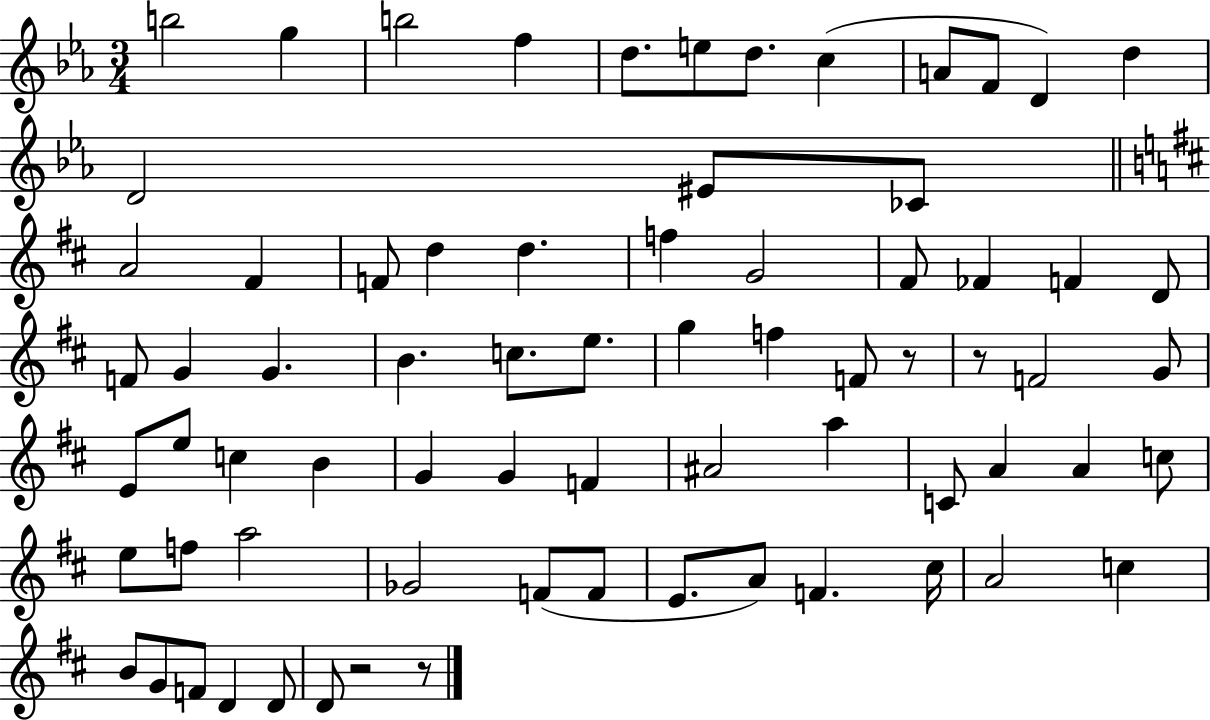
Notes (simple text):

B5/h G5/q B5/h F5/q D5/e. E5/e D5/e. C5/q A4/e F4/e D4/q D5/q D4/h E#4/e Cb4/e A4/h F#4/q F4/e D5/q D5/q. F5/q G4/h F#4/e Fb4/q F4/q D4/e F4/e G4/q G4/q. B4/q. C5/e. E5/e. G5/q F5/q F4/e R/e R/e F4/h G4/e E4/e E5/e C5/q B4/q G4/q G4/q F4/q A#4/h A5/q C4/e A4/q A4/q C5/e E5/e F5/e A5/h Gb4/h F4/e F4/e E4/e. A4/e F4/q. C#5/s A4/h C5/q B4/e G4/e F4/e D4/q D4/e D4/e R/h R/e